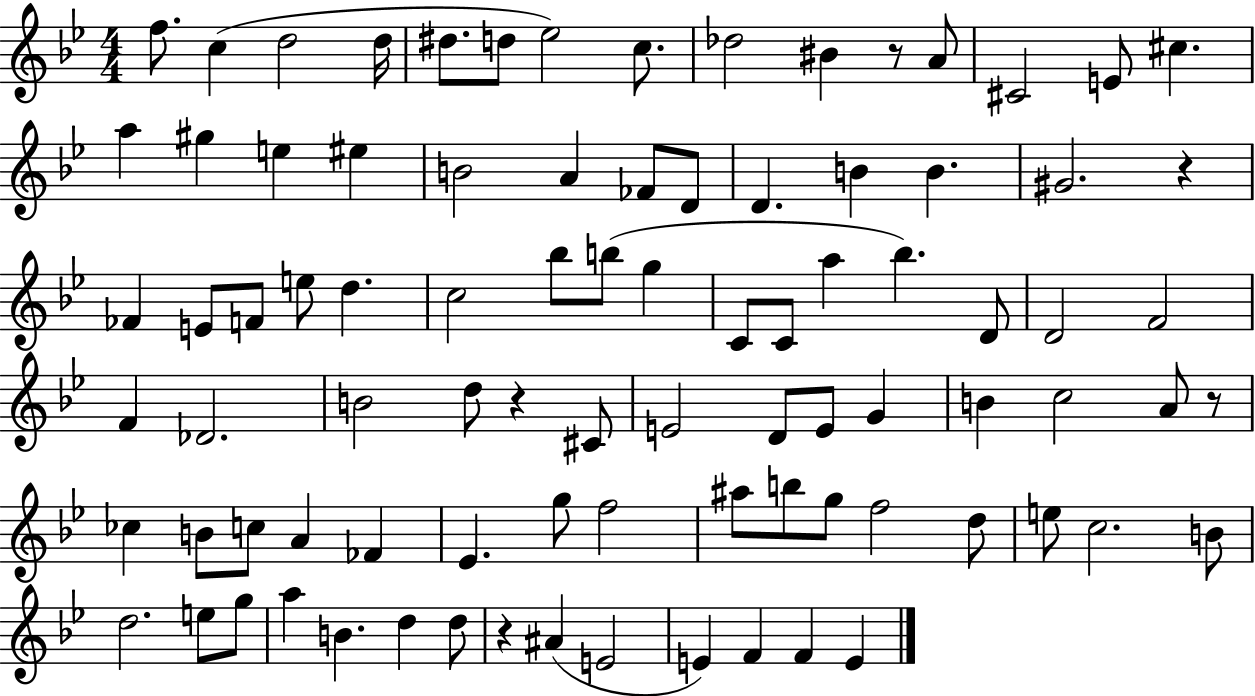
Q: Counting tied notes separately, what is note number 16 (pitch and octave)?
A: G#5